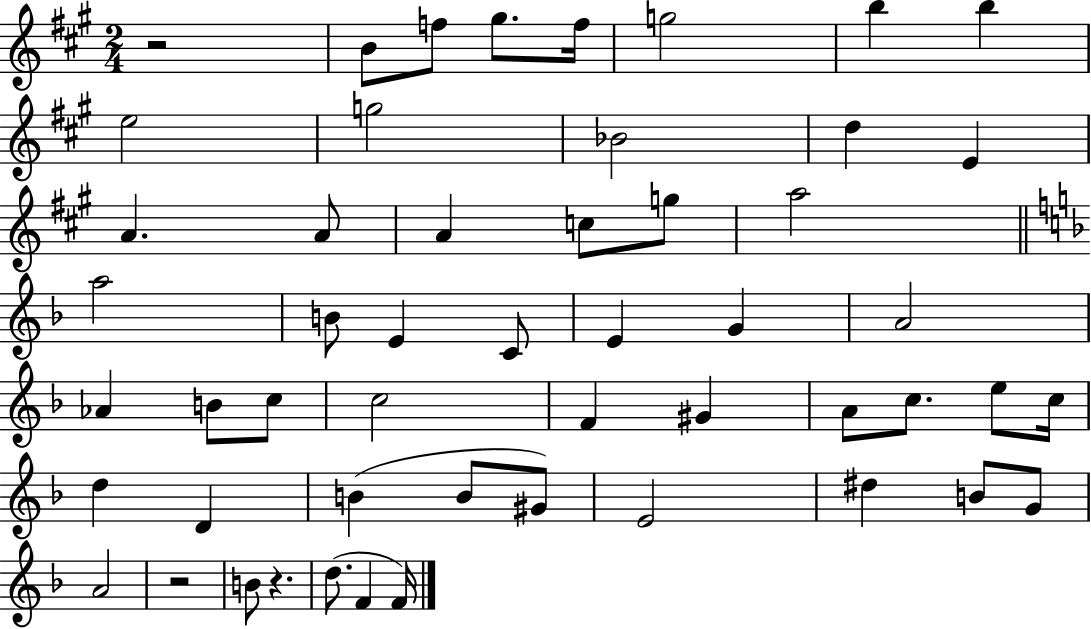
X:1
T:
M:2/4
L:1/8
K:A
z4 | B =f g3/2 =f/2 | =g4 | b2 b2 |
e4 | =g4 | _B4 | d2 E2 |
A3 A | A2 =c =g | a4 ||
K:F
a4 | =B E2 C | E2 G2 | A4 |
_A2 =B c | c4 | F2 ^G2 | A c3/2 e c/2 |
d2 D2 | (=B2 =B ^G) | E4 | ^d2 =B G |
A4 | z4 | =B z3 | (d3/2 F2 F/2) |]